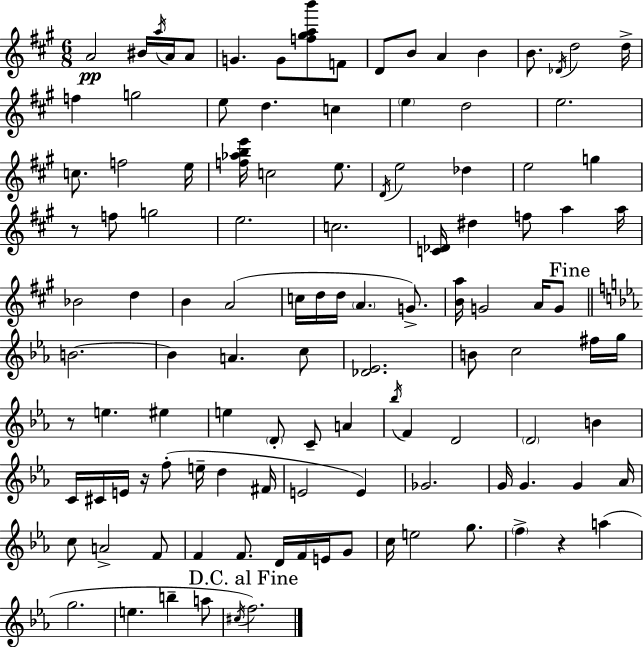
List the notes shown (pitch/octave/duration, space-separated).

A4/h B#4/s {A5/s} A4/s A4/e G4/q. G4/e [F5,G#5,A5,B6]/e F4/e D4/e B4/e A4/q B4/q B4/e. {Db4/s} D5/h D5/s F5/q G5/h E5/e D5/q. C5/q E5/q D5/h E5/h. C5/e. F5/h E5/s [F5,Ab5,B5,E6]/s C5/h E5/e. {D4/s} E5/h Db5/q E5/h G5/q R/e F5/e G5/h E5/h. C5/h. [C4,Db4]/s D#5/q F5/e A5/q A5/s Bb4/h D5/q B4/q A4/h C5/s D5/s D5/s A4/q. G4/e. [B4,A5]/s G4/h A4/s G4/e B4/h. B4/q A4/q. C5/e [Db4,Eb4]/h. B4/e C5/h F#5/s G5/s R/e E5/q. E#5/q E5/q D4/e C4/e A4/q {Bb5/s} F4/q D4/h D4/h B4/q C4/s C#4/s E4/s R/s F5/e E5/s D5/q F#4/s E4/h E4/q Gb4/h. G4/s G4/q. G4/q Ab4/s C5/e A4/h F4/e F4/q F4/e. D4/s F4/s E4/s G4/e C5/s E5/h G5/e. F5/q R/q A5/q G5/h. E5/q. B5/q A5/e {C#5/s} F5/h.